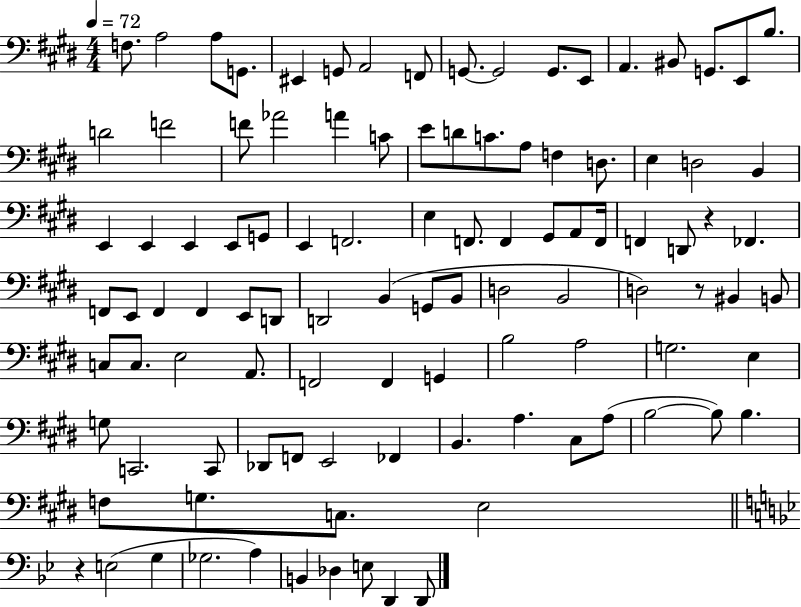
F3/e. A3/h A3/e G2/e. E#2/q G2/e A2/h F2/e G2/e. G2/h G2/e. E2/e A2/q. B#2/e G2/e. E2/e B3/e. D4/h F4/h F4/e Ab4/h A4/q C4/e E4/e D4/e C4/e. A3/e F3/q D3/e. E3/q D3/h B2/q E2/q E2/q E2/q E2/e G2/e E2/q F2/h. E3/q F2/e. F2/q G#2/e A2/e F2/s F2/q D2/e R/q Fb2/q. F2/e E2/e F2/q F2/q E2/e D2/e D2/h B2/q G2/e B2/e D3/h B2/h D3/h R/e B#2/q B2/e C3/e C3/e. E3/h A2/e. F2/h F2/q G2/q B3/h A3/h G3/h. E3/q G3/e C2/h. C2/e Db2/e F2/e E2/h Fb2/q B2/q. A3/q. C#3/e A3/e B3/h B3/e B3/q. F3/e G3/e. C3/e. E3/h R/q E3/h G3/q Gb3/h. A3/q B2/q Db3/q E3/e D2/q D2/e